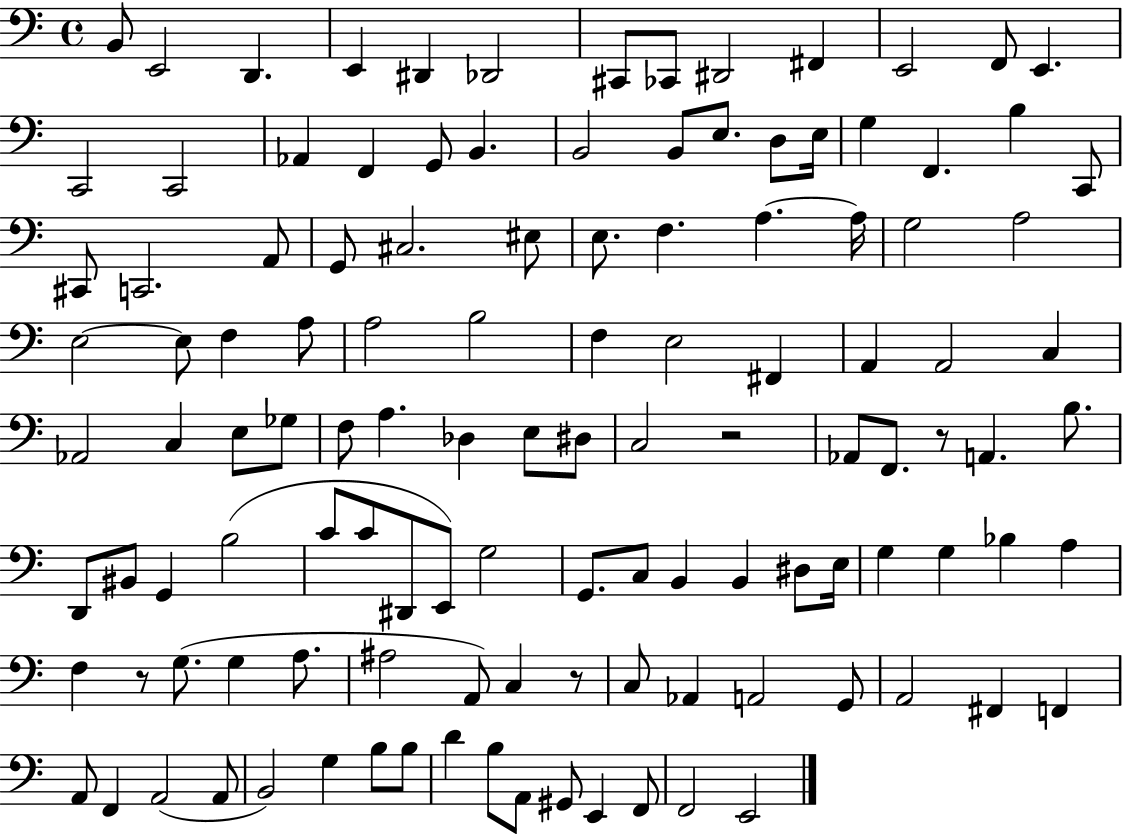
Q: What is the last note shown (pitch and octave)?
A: E2